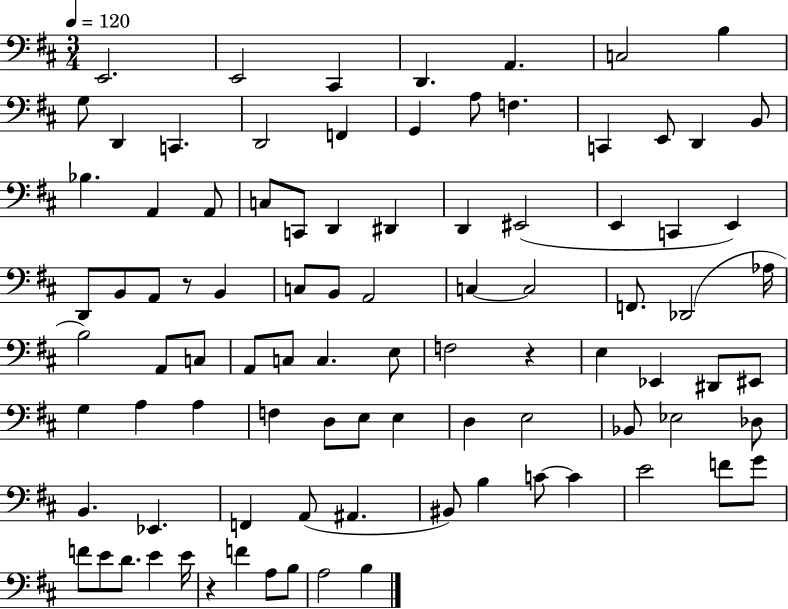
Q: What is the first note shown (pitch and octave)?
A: E2